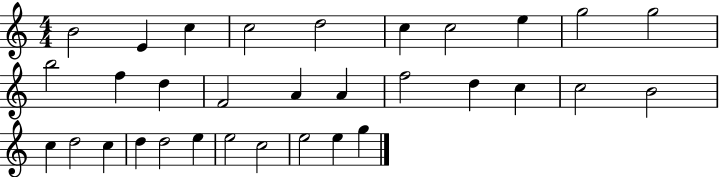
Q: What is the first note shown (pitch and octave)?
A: B4